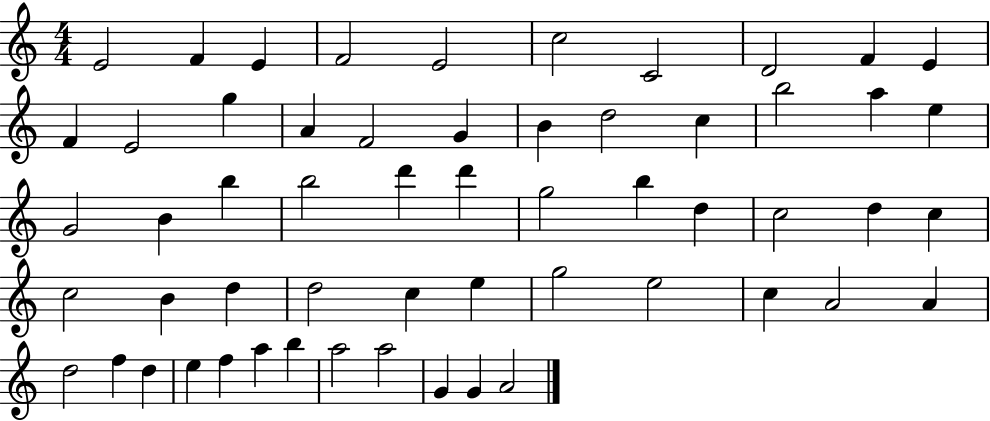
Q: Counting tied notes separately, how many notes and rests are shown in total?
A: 57